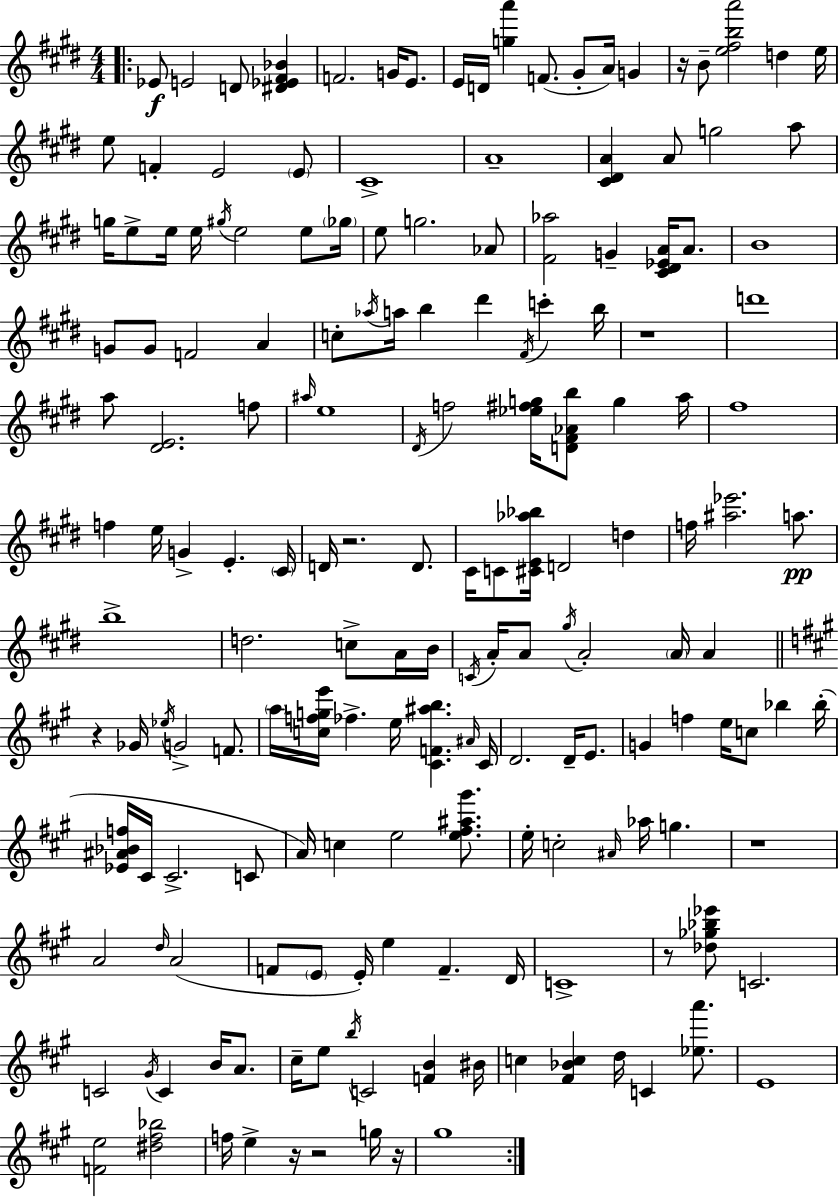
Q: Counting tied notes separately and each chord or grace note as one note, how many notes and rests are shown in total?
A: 173